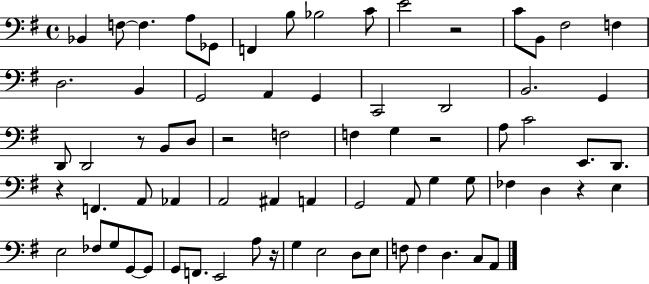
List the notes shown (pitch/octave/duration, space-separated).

Bb2/q F3/e F3/q. A3/e Gb2/e F2/q B3/e Bb3/h C4/e E4/h R/h C4/e B2/e F#3/h F3/q D3/h. B2/q G2/h A2/q G2/q C2/h D2/h B2/h. G2/q D2/e D2/h R/e B2/e D3/e R/h F3/h F3/q G3/q R/h A3/e C4/h E2/e. D2/e. R/q F2/q. A2/e Ab2/q A2/h A#2/q A2/q G2/h A2/e G3/q G3/e Fb3/q D3/q R/q E3/q E3/h Fb3/e G3/e G2/e G2/e G2/e F2/e. E2/h A3/e R/s G3/q E3/h D3/e E3/e F3/e F3/q D3/q. C3/e A2/e